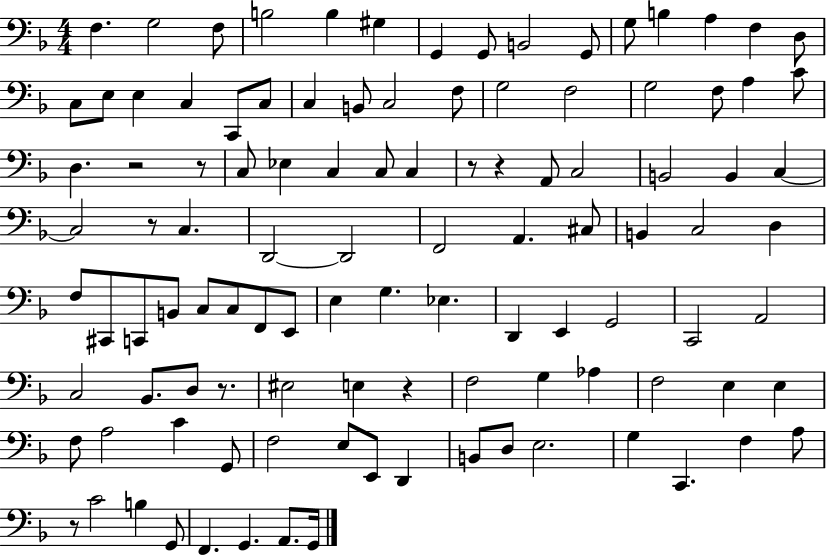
{
  \clef bass
  \numericTimeSignature
  \time 4/4
  \key f \major
  f4. g2 f8 | b2 b4 gis4 | g,4 g,8 b,2 g,8 | g8 b4 a4 f4 d8 | \break c8 e8 e4 c4 c,8 c8 | c4 b,8 c2 f8 | g2 f2 | g2 f8 a4 c'8 | \break d4. r2 r8 | c8 ees4 c4 c8 c4 | r8 r4 a,8 c2 | b,2 b,4 c4~ | \break c2 r8 c4. | d,2~ d,2 | f,2 a,4. cis8 | b,4 c2 d4 | \break f8 cis,8 c,8 b,8 c8 c8 f,8 e,8 | e4 g4. ees4. | d,4 e,4 g,2 | c,2 a,2 | \break c2 bes,8. d8 r8. | eis2 e4 r4 | f2 g4 aes4 | f2 e4 e4 | \break f8 a2 c'4 g,8 | f2 e8 e,8 d,4 | b,8 d8 e2. | g4 c,4. f4 a8 | \break r8 c'2 b4 g,8 | f,4. g,4. a,8. g,16 | \bar "|."
}